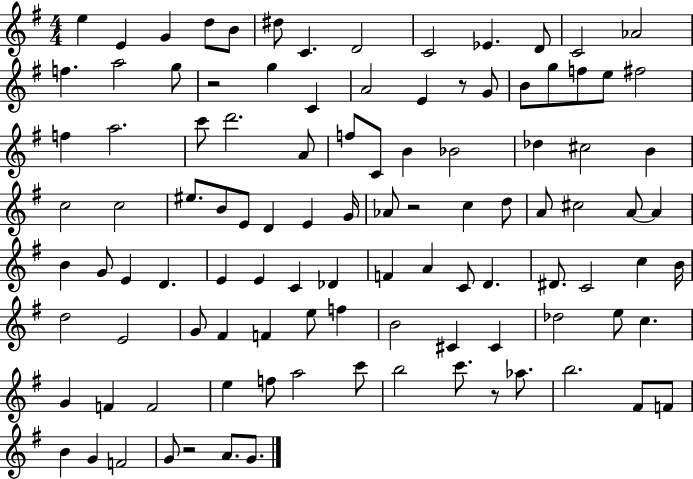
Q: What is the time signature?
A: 4/4